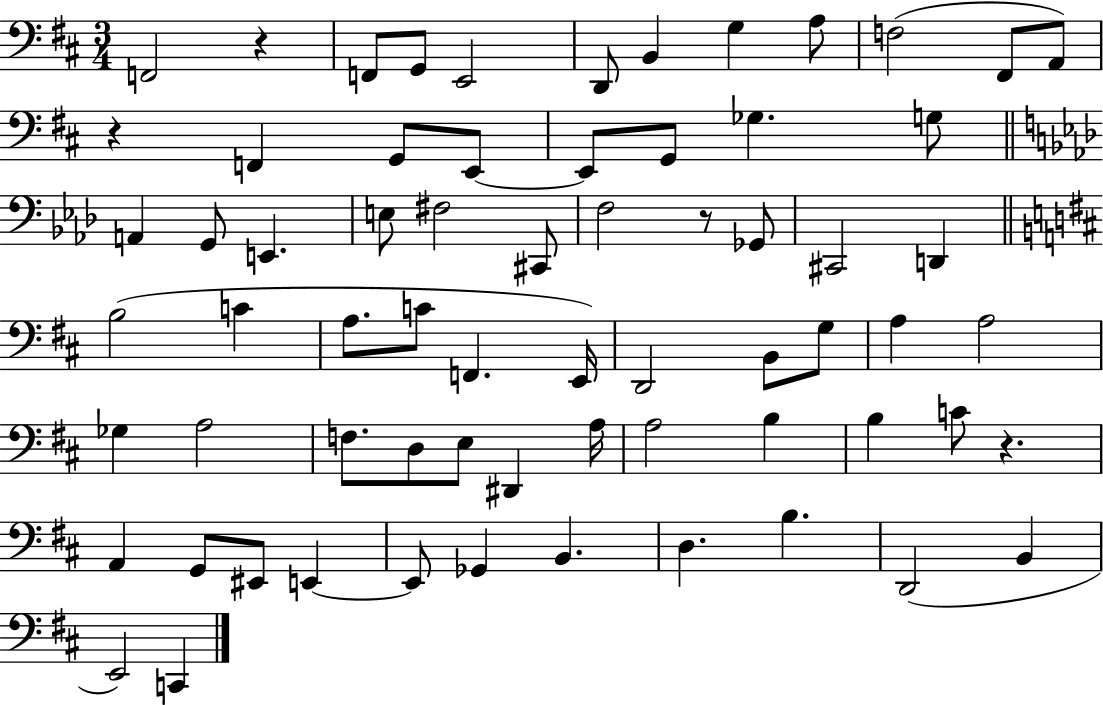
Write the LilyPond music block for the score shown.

{
  \clef bass
  \numericTimeSignature
  \time 3/4
  \key d \major
  f,2 r4 | f,8 g,8 e,2 | d,8 b,4 g4 a8 | f2( fis,8 a,8) | \break r4 f,4 g,8 e,8~ | e,8 g,8 ges4. g8 | \bar "||" \break \key aes \major a,4 g,8 e,4. | e8 fis2 cis,8 | f2 r8 ges,8 | cis,2 d,4 | \break \bar "||" \break \key d \major b2( c'4 | a8. c'8 f,4. e,16) | d,2 b,8 g8 | a4 a2 | \break ges4 a2 | f8. d8 e8 dis,4 a16 | a2 b4 | b4 c'8 r4. | \break a,4 g,8 eis,8 e,4~ | e,8 ges,4 b,4. | d4. b4. | d,2( b,4 | \break e,2) c,4 | \bar "|."
}